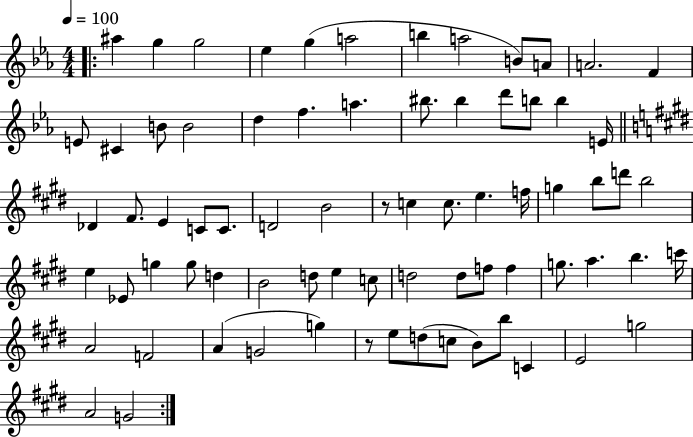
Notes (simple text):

A#5/q G5/q G5/h Eb5/q G5/q A5/h B5/q A5/h B4/e A4/e A4/h. F4/q E4/e C#4/q B4/e B4/h D5/q F5/q. A5/q. B#5/e. B#5/q D6/e B5/e B5/q E4/s Db4/q F#4/e. E4/q C4/e C4/e. D4/h B4/h R/e C5/q C5/e. E5/q. F5/s G5/q B5/e D6/e B5/h E5/q Eb4/e G5/q G5/e D5/q B4/h D5/e E5/q C5/e D5/h D5/e F5/e F5/q G5/e. A5/q. B5/q. C6/s A4/h F4/h A4/q G4/h G5/q R/e E5/e D5/e C5/e B4/e B5/e C4/q E4/h G5/h A4/h G4/h